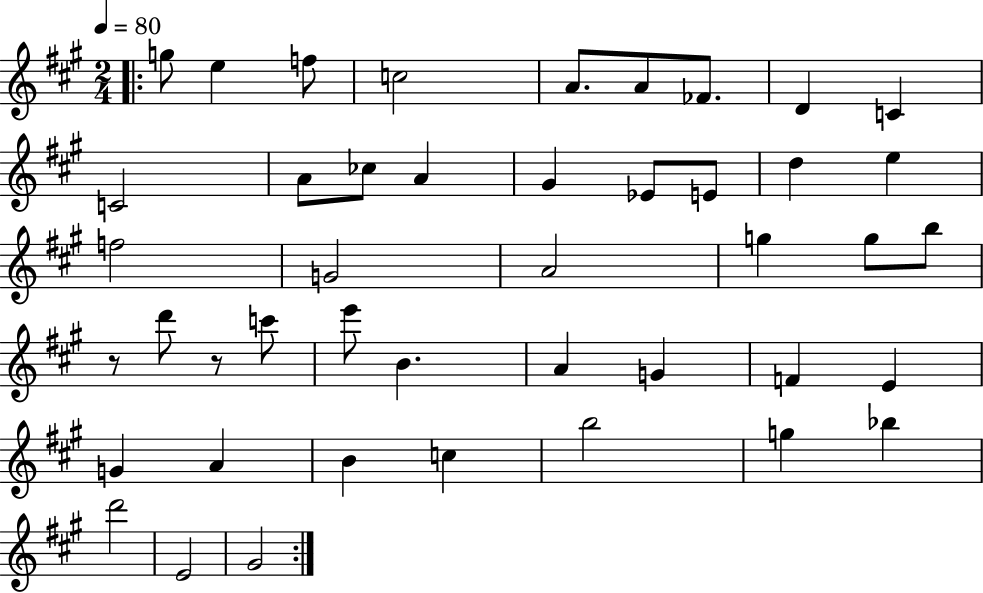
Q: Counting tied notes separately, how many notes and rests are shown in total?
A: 44